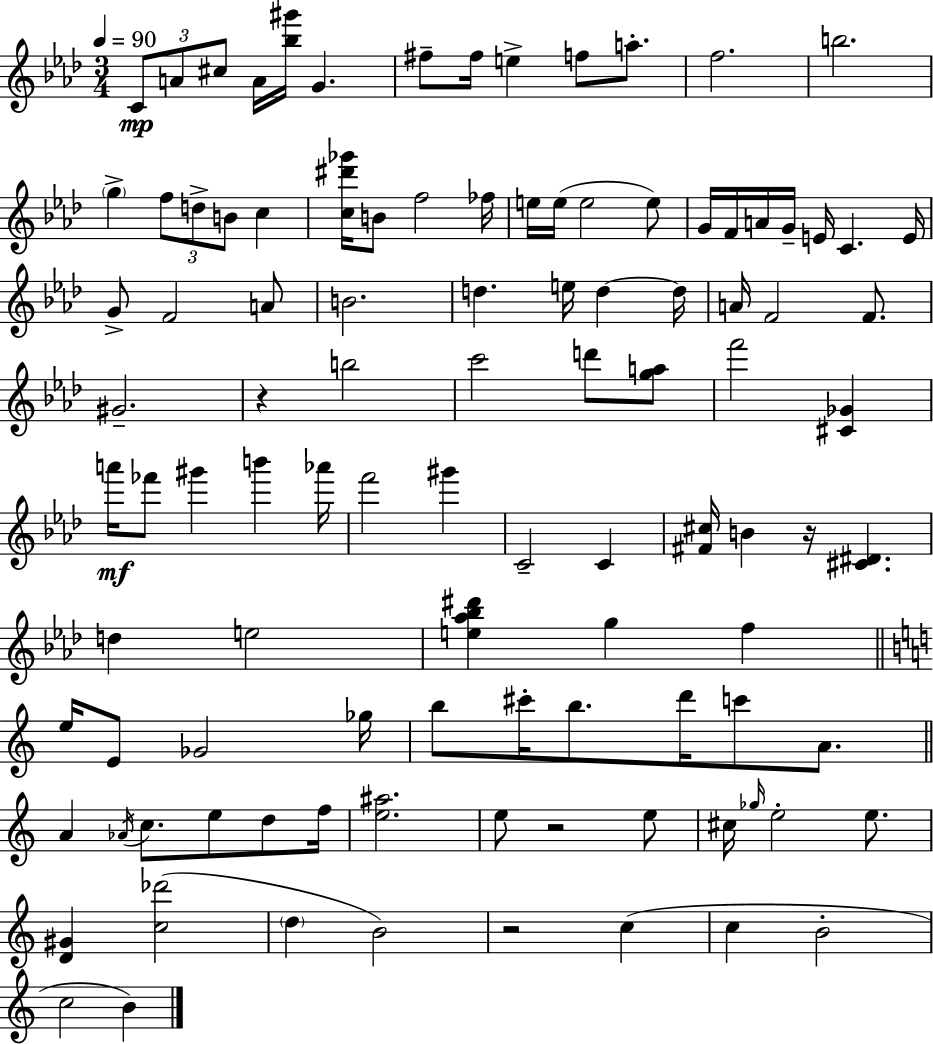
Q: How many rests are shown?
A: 4